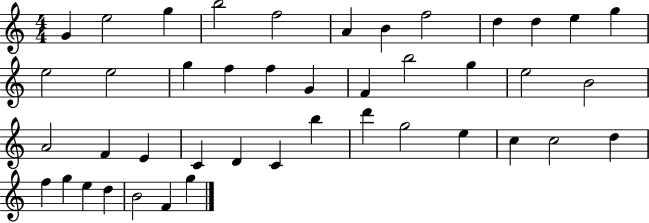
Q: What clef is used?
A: treble